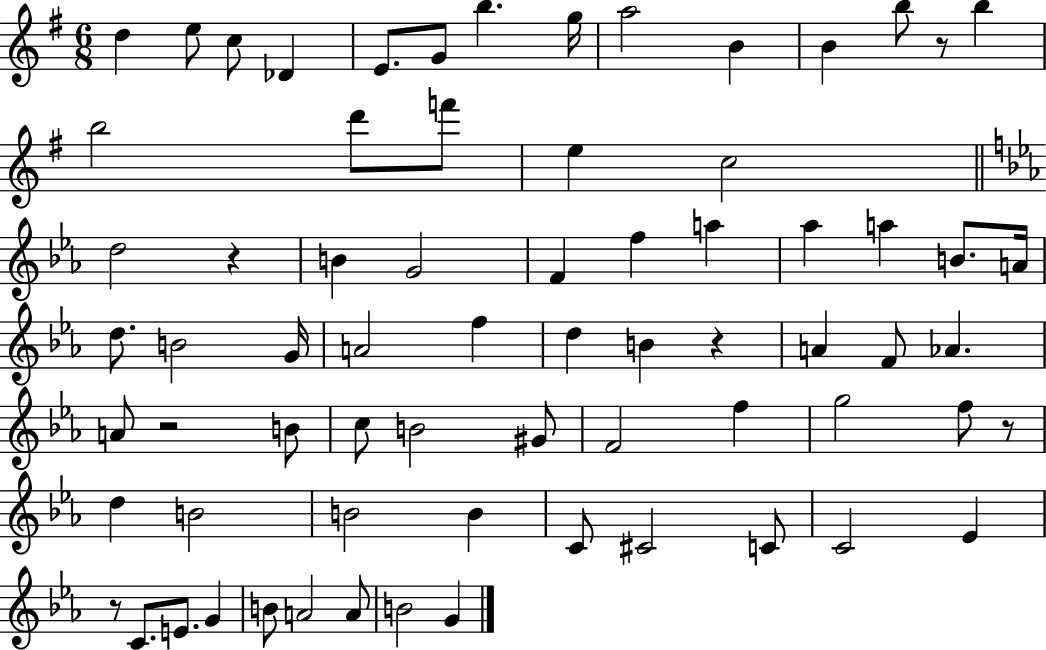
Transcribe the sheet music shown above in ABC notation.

X:1
T:
M:6/8
L:1/8
K:G
d2 e c _D2 | E3/2 G b3 g/2 | a4 B2 | B2 b z b2 |
b4 d' =f' | e2 c4 ||
K:Eb
d4 z2 | =B2 G4 | F2 f2 =a2 | a2 =a2 =B3/2 =A/2 |
d3/2 =B4 G/2 | =A4 f2 | d2 =B2 z2 | =A2 F _A3 |
=A z4 =B | c =B4 ^G | F4 f2 | g4 f z |
d2 =B4 | =B4 =B2 | C ^C4 =C | C4 E2 |
z C3/2 =E3/2 G2 | =B =A4 =A | =B4 G2 |]